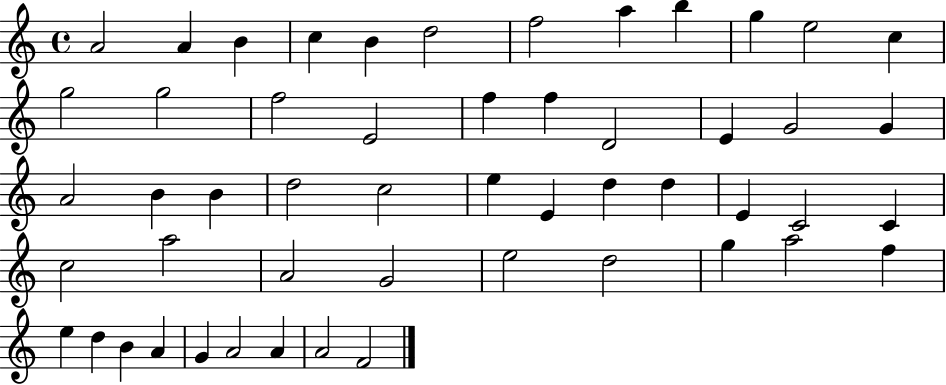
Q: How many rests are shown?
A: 0